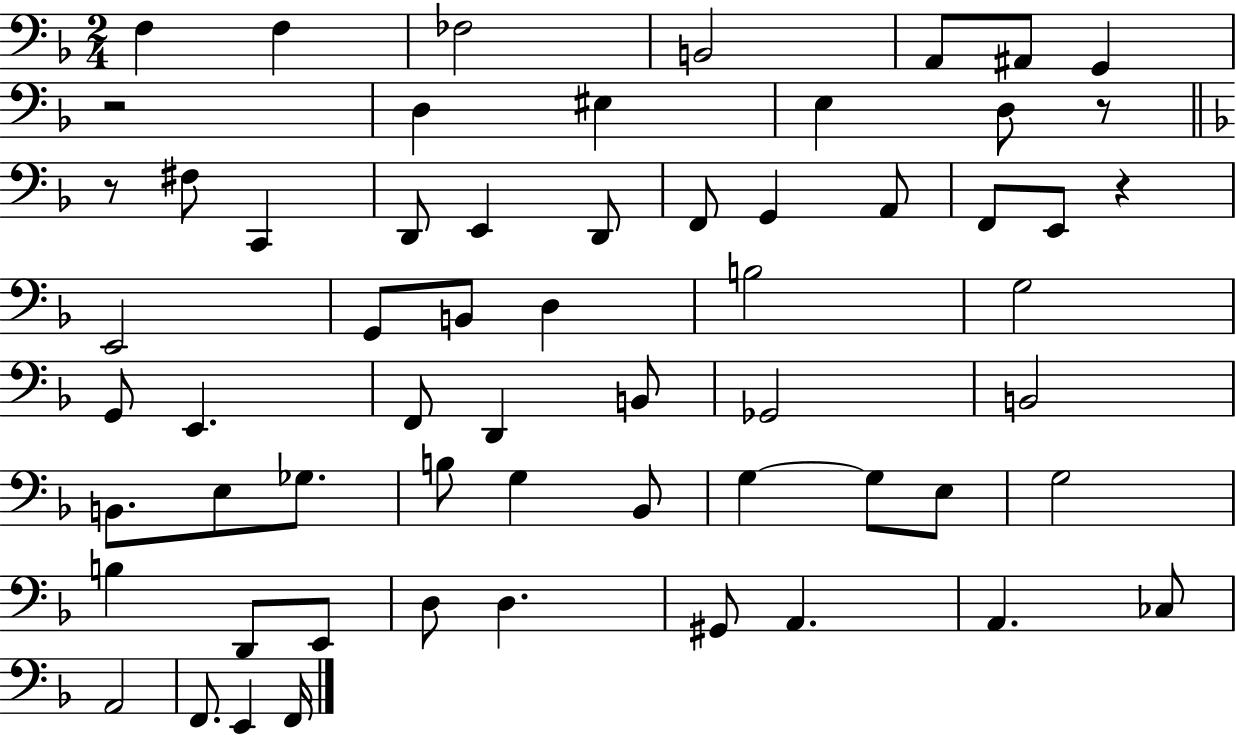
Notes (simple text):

F3/q F3/q Fb3/h B2/h A2/e A#2/e G2/q R/h D3/q E#3/q E3/q D3/e R/e R/e F#3/e C2/q D2/e E2/q D2/e F2/e G2/q A2/e F2/e E2/e R/q E2/h G2/e B2/e D3/q B3/h G3/h G2/e E2/q. F2/e D2/q B2/e Gb2/h B2/h B2/e. E3/e Gb3/e. B3/e G3/q Bb2/e G3/q G3/e E3/e G3/h B3/q D2/e E2/e D3/e D3/q. G#2/e A2/q. A2/q. Cb3/e A2/h F2/e. E2/q F2/s